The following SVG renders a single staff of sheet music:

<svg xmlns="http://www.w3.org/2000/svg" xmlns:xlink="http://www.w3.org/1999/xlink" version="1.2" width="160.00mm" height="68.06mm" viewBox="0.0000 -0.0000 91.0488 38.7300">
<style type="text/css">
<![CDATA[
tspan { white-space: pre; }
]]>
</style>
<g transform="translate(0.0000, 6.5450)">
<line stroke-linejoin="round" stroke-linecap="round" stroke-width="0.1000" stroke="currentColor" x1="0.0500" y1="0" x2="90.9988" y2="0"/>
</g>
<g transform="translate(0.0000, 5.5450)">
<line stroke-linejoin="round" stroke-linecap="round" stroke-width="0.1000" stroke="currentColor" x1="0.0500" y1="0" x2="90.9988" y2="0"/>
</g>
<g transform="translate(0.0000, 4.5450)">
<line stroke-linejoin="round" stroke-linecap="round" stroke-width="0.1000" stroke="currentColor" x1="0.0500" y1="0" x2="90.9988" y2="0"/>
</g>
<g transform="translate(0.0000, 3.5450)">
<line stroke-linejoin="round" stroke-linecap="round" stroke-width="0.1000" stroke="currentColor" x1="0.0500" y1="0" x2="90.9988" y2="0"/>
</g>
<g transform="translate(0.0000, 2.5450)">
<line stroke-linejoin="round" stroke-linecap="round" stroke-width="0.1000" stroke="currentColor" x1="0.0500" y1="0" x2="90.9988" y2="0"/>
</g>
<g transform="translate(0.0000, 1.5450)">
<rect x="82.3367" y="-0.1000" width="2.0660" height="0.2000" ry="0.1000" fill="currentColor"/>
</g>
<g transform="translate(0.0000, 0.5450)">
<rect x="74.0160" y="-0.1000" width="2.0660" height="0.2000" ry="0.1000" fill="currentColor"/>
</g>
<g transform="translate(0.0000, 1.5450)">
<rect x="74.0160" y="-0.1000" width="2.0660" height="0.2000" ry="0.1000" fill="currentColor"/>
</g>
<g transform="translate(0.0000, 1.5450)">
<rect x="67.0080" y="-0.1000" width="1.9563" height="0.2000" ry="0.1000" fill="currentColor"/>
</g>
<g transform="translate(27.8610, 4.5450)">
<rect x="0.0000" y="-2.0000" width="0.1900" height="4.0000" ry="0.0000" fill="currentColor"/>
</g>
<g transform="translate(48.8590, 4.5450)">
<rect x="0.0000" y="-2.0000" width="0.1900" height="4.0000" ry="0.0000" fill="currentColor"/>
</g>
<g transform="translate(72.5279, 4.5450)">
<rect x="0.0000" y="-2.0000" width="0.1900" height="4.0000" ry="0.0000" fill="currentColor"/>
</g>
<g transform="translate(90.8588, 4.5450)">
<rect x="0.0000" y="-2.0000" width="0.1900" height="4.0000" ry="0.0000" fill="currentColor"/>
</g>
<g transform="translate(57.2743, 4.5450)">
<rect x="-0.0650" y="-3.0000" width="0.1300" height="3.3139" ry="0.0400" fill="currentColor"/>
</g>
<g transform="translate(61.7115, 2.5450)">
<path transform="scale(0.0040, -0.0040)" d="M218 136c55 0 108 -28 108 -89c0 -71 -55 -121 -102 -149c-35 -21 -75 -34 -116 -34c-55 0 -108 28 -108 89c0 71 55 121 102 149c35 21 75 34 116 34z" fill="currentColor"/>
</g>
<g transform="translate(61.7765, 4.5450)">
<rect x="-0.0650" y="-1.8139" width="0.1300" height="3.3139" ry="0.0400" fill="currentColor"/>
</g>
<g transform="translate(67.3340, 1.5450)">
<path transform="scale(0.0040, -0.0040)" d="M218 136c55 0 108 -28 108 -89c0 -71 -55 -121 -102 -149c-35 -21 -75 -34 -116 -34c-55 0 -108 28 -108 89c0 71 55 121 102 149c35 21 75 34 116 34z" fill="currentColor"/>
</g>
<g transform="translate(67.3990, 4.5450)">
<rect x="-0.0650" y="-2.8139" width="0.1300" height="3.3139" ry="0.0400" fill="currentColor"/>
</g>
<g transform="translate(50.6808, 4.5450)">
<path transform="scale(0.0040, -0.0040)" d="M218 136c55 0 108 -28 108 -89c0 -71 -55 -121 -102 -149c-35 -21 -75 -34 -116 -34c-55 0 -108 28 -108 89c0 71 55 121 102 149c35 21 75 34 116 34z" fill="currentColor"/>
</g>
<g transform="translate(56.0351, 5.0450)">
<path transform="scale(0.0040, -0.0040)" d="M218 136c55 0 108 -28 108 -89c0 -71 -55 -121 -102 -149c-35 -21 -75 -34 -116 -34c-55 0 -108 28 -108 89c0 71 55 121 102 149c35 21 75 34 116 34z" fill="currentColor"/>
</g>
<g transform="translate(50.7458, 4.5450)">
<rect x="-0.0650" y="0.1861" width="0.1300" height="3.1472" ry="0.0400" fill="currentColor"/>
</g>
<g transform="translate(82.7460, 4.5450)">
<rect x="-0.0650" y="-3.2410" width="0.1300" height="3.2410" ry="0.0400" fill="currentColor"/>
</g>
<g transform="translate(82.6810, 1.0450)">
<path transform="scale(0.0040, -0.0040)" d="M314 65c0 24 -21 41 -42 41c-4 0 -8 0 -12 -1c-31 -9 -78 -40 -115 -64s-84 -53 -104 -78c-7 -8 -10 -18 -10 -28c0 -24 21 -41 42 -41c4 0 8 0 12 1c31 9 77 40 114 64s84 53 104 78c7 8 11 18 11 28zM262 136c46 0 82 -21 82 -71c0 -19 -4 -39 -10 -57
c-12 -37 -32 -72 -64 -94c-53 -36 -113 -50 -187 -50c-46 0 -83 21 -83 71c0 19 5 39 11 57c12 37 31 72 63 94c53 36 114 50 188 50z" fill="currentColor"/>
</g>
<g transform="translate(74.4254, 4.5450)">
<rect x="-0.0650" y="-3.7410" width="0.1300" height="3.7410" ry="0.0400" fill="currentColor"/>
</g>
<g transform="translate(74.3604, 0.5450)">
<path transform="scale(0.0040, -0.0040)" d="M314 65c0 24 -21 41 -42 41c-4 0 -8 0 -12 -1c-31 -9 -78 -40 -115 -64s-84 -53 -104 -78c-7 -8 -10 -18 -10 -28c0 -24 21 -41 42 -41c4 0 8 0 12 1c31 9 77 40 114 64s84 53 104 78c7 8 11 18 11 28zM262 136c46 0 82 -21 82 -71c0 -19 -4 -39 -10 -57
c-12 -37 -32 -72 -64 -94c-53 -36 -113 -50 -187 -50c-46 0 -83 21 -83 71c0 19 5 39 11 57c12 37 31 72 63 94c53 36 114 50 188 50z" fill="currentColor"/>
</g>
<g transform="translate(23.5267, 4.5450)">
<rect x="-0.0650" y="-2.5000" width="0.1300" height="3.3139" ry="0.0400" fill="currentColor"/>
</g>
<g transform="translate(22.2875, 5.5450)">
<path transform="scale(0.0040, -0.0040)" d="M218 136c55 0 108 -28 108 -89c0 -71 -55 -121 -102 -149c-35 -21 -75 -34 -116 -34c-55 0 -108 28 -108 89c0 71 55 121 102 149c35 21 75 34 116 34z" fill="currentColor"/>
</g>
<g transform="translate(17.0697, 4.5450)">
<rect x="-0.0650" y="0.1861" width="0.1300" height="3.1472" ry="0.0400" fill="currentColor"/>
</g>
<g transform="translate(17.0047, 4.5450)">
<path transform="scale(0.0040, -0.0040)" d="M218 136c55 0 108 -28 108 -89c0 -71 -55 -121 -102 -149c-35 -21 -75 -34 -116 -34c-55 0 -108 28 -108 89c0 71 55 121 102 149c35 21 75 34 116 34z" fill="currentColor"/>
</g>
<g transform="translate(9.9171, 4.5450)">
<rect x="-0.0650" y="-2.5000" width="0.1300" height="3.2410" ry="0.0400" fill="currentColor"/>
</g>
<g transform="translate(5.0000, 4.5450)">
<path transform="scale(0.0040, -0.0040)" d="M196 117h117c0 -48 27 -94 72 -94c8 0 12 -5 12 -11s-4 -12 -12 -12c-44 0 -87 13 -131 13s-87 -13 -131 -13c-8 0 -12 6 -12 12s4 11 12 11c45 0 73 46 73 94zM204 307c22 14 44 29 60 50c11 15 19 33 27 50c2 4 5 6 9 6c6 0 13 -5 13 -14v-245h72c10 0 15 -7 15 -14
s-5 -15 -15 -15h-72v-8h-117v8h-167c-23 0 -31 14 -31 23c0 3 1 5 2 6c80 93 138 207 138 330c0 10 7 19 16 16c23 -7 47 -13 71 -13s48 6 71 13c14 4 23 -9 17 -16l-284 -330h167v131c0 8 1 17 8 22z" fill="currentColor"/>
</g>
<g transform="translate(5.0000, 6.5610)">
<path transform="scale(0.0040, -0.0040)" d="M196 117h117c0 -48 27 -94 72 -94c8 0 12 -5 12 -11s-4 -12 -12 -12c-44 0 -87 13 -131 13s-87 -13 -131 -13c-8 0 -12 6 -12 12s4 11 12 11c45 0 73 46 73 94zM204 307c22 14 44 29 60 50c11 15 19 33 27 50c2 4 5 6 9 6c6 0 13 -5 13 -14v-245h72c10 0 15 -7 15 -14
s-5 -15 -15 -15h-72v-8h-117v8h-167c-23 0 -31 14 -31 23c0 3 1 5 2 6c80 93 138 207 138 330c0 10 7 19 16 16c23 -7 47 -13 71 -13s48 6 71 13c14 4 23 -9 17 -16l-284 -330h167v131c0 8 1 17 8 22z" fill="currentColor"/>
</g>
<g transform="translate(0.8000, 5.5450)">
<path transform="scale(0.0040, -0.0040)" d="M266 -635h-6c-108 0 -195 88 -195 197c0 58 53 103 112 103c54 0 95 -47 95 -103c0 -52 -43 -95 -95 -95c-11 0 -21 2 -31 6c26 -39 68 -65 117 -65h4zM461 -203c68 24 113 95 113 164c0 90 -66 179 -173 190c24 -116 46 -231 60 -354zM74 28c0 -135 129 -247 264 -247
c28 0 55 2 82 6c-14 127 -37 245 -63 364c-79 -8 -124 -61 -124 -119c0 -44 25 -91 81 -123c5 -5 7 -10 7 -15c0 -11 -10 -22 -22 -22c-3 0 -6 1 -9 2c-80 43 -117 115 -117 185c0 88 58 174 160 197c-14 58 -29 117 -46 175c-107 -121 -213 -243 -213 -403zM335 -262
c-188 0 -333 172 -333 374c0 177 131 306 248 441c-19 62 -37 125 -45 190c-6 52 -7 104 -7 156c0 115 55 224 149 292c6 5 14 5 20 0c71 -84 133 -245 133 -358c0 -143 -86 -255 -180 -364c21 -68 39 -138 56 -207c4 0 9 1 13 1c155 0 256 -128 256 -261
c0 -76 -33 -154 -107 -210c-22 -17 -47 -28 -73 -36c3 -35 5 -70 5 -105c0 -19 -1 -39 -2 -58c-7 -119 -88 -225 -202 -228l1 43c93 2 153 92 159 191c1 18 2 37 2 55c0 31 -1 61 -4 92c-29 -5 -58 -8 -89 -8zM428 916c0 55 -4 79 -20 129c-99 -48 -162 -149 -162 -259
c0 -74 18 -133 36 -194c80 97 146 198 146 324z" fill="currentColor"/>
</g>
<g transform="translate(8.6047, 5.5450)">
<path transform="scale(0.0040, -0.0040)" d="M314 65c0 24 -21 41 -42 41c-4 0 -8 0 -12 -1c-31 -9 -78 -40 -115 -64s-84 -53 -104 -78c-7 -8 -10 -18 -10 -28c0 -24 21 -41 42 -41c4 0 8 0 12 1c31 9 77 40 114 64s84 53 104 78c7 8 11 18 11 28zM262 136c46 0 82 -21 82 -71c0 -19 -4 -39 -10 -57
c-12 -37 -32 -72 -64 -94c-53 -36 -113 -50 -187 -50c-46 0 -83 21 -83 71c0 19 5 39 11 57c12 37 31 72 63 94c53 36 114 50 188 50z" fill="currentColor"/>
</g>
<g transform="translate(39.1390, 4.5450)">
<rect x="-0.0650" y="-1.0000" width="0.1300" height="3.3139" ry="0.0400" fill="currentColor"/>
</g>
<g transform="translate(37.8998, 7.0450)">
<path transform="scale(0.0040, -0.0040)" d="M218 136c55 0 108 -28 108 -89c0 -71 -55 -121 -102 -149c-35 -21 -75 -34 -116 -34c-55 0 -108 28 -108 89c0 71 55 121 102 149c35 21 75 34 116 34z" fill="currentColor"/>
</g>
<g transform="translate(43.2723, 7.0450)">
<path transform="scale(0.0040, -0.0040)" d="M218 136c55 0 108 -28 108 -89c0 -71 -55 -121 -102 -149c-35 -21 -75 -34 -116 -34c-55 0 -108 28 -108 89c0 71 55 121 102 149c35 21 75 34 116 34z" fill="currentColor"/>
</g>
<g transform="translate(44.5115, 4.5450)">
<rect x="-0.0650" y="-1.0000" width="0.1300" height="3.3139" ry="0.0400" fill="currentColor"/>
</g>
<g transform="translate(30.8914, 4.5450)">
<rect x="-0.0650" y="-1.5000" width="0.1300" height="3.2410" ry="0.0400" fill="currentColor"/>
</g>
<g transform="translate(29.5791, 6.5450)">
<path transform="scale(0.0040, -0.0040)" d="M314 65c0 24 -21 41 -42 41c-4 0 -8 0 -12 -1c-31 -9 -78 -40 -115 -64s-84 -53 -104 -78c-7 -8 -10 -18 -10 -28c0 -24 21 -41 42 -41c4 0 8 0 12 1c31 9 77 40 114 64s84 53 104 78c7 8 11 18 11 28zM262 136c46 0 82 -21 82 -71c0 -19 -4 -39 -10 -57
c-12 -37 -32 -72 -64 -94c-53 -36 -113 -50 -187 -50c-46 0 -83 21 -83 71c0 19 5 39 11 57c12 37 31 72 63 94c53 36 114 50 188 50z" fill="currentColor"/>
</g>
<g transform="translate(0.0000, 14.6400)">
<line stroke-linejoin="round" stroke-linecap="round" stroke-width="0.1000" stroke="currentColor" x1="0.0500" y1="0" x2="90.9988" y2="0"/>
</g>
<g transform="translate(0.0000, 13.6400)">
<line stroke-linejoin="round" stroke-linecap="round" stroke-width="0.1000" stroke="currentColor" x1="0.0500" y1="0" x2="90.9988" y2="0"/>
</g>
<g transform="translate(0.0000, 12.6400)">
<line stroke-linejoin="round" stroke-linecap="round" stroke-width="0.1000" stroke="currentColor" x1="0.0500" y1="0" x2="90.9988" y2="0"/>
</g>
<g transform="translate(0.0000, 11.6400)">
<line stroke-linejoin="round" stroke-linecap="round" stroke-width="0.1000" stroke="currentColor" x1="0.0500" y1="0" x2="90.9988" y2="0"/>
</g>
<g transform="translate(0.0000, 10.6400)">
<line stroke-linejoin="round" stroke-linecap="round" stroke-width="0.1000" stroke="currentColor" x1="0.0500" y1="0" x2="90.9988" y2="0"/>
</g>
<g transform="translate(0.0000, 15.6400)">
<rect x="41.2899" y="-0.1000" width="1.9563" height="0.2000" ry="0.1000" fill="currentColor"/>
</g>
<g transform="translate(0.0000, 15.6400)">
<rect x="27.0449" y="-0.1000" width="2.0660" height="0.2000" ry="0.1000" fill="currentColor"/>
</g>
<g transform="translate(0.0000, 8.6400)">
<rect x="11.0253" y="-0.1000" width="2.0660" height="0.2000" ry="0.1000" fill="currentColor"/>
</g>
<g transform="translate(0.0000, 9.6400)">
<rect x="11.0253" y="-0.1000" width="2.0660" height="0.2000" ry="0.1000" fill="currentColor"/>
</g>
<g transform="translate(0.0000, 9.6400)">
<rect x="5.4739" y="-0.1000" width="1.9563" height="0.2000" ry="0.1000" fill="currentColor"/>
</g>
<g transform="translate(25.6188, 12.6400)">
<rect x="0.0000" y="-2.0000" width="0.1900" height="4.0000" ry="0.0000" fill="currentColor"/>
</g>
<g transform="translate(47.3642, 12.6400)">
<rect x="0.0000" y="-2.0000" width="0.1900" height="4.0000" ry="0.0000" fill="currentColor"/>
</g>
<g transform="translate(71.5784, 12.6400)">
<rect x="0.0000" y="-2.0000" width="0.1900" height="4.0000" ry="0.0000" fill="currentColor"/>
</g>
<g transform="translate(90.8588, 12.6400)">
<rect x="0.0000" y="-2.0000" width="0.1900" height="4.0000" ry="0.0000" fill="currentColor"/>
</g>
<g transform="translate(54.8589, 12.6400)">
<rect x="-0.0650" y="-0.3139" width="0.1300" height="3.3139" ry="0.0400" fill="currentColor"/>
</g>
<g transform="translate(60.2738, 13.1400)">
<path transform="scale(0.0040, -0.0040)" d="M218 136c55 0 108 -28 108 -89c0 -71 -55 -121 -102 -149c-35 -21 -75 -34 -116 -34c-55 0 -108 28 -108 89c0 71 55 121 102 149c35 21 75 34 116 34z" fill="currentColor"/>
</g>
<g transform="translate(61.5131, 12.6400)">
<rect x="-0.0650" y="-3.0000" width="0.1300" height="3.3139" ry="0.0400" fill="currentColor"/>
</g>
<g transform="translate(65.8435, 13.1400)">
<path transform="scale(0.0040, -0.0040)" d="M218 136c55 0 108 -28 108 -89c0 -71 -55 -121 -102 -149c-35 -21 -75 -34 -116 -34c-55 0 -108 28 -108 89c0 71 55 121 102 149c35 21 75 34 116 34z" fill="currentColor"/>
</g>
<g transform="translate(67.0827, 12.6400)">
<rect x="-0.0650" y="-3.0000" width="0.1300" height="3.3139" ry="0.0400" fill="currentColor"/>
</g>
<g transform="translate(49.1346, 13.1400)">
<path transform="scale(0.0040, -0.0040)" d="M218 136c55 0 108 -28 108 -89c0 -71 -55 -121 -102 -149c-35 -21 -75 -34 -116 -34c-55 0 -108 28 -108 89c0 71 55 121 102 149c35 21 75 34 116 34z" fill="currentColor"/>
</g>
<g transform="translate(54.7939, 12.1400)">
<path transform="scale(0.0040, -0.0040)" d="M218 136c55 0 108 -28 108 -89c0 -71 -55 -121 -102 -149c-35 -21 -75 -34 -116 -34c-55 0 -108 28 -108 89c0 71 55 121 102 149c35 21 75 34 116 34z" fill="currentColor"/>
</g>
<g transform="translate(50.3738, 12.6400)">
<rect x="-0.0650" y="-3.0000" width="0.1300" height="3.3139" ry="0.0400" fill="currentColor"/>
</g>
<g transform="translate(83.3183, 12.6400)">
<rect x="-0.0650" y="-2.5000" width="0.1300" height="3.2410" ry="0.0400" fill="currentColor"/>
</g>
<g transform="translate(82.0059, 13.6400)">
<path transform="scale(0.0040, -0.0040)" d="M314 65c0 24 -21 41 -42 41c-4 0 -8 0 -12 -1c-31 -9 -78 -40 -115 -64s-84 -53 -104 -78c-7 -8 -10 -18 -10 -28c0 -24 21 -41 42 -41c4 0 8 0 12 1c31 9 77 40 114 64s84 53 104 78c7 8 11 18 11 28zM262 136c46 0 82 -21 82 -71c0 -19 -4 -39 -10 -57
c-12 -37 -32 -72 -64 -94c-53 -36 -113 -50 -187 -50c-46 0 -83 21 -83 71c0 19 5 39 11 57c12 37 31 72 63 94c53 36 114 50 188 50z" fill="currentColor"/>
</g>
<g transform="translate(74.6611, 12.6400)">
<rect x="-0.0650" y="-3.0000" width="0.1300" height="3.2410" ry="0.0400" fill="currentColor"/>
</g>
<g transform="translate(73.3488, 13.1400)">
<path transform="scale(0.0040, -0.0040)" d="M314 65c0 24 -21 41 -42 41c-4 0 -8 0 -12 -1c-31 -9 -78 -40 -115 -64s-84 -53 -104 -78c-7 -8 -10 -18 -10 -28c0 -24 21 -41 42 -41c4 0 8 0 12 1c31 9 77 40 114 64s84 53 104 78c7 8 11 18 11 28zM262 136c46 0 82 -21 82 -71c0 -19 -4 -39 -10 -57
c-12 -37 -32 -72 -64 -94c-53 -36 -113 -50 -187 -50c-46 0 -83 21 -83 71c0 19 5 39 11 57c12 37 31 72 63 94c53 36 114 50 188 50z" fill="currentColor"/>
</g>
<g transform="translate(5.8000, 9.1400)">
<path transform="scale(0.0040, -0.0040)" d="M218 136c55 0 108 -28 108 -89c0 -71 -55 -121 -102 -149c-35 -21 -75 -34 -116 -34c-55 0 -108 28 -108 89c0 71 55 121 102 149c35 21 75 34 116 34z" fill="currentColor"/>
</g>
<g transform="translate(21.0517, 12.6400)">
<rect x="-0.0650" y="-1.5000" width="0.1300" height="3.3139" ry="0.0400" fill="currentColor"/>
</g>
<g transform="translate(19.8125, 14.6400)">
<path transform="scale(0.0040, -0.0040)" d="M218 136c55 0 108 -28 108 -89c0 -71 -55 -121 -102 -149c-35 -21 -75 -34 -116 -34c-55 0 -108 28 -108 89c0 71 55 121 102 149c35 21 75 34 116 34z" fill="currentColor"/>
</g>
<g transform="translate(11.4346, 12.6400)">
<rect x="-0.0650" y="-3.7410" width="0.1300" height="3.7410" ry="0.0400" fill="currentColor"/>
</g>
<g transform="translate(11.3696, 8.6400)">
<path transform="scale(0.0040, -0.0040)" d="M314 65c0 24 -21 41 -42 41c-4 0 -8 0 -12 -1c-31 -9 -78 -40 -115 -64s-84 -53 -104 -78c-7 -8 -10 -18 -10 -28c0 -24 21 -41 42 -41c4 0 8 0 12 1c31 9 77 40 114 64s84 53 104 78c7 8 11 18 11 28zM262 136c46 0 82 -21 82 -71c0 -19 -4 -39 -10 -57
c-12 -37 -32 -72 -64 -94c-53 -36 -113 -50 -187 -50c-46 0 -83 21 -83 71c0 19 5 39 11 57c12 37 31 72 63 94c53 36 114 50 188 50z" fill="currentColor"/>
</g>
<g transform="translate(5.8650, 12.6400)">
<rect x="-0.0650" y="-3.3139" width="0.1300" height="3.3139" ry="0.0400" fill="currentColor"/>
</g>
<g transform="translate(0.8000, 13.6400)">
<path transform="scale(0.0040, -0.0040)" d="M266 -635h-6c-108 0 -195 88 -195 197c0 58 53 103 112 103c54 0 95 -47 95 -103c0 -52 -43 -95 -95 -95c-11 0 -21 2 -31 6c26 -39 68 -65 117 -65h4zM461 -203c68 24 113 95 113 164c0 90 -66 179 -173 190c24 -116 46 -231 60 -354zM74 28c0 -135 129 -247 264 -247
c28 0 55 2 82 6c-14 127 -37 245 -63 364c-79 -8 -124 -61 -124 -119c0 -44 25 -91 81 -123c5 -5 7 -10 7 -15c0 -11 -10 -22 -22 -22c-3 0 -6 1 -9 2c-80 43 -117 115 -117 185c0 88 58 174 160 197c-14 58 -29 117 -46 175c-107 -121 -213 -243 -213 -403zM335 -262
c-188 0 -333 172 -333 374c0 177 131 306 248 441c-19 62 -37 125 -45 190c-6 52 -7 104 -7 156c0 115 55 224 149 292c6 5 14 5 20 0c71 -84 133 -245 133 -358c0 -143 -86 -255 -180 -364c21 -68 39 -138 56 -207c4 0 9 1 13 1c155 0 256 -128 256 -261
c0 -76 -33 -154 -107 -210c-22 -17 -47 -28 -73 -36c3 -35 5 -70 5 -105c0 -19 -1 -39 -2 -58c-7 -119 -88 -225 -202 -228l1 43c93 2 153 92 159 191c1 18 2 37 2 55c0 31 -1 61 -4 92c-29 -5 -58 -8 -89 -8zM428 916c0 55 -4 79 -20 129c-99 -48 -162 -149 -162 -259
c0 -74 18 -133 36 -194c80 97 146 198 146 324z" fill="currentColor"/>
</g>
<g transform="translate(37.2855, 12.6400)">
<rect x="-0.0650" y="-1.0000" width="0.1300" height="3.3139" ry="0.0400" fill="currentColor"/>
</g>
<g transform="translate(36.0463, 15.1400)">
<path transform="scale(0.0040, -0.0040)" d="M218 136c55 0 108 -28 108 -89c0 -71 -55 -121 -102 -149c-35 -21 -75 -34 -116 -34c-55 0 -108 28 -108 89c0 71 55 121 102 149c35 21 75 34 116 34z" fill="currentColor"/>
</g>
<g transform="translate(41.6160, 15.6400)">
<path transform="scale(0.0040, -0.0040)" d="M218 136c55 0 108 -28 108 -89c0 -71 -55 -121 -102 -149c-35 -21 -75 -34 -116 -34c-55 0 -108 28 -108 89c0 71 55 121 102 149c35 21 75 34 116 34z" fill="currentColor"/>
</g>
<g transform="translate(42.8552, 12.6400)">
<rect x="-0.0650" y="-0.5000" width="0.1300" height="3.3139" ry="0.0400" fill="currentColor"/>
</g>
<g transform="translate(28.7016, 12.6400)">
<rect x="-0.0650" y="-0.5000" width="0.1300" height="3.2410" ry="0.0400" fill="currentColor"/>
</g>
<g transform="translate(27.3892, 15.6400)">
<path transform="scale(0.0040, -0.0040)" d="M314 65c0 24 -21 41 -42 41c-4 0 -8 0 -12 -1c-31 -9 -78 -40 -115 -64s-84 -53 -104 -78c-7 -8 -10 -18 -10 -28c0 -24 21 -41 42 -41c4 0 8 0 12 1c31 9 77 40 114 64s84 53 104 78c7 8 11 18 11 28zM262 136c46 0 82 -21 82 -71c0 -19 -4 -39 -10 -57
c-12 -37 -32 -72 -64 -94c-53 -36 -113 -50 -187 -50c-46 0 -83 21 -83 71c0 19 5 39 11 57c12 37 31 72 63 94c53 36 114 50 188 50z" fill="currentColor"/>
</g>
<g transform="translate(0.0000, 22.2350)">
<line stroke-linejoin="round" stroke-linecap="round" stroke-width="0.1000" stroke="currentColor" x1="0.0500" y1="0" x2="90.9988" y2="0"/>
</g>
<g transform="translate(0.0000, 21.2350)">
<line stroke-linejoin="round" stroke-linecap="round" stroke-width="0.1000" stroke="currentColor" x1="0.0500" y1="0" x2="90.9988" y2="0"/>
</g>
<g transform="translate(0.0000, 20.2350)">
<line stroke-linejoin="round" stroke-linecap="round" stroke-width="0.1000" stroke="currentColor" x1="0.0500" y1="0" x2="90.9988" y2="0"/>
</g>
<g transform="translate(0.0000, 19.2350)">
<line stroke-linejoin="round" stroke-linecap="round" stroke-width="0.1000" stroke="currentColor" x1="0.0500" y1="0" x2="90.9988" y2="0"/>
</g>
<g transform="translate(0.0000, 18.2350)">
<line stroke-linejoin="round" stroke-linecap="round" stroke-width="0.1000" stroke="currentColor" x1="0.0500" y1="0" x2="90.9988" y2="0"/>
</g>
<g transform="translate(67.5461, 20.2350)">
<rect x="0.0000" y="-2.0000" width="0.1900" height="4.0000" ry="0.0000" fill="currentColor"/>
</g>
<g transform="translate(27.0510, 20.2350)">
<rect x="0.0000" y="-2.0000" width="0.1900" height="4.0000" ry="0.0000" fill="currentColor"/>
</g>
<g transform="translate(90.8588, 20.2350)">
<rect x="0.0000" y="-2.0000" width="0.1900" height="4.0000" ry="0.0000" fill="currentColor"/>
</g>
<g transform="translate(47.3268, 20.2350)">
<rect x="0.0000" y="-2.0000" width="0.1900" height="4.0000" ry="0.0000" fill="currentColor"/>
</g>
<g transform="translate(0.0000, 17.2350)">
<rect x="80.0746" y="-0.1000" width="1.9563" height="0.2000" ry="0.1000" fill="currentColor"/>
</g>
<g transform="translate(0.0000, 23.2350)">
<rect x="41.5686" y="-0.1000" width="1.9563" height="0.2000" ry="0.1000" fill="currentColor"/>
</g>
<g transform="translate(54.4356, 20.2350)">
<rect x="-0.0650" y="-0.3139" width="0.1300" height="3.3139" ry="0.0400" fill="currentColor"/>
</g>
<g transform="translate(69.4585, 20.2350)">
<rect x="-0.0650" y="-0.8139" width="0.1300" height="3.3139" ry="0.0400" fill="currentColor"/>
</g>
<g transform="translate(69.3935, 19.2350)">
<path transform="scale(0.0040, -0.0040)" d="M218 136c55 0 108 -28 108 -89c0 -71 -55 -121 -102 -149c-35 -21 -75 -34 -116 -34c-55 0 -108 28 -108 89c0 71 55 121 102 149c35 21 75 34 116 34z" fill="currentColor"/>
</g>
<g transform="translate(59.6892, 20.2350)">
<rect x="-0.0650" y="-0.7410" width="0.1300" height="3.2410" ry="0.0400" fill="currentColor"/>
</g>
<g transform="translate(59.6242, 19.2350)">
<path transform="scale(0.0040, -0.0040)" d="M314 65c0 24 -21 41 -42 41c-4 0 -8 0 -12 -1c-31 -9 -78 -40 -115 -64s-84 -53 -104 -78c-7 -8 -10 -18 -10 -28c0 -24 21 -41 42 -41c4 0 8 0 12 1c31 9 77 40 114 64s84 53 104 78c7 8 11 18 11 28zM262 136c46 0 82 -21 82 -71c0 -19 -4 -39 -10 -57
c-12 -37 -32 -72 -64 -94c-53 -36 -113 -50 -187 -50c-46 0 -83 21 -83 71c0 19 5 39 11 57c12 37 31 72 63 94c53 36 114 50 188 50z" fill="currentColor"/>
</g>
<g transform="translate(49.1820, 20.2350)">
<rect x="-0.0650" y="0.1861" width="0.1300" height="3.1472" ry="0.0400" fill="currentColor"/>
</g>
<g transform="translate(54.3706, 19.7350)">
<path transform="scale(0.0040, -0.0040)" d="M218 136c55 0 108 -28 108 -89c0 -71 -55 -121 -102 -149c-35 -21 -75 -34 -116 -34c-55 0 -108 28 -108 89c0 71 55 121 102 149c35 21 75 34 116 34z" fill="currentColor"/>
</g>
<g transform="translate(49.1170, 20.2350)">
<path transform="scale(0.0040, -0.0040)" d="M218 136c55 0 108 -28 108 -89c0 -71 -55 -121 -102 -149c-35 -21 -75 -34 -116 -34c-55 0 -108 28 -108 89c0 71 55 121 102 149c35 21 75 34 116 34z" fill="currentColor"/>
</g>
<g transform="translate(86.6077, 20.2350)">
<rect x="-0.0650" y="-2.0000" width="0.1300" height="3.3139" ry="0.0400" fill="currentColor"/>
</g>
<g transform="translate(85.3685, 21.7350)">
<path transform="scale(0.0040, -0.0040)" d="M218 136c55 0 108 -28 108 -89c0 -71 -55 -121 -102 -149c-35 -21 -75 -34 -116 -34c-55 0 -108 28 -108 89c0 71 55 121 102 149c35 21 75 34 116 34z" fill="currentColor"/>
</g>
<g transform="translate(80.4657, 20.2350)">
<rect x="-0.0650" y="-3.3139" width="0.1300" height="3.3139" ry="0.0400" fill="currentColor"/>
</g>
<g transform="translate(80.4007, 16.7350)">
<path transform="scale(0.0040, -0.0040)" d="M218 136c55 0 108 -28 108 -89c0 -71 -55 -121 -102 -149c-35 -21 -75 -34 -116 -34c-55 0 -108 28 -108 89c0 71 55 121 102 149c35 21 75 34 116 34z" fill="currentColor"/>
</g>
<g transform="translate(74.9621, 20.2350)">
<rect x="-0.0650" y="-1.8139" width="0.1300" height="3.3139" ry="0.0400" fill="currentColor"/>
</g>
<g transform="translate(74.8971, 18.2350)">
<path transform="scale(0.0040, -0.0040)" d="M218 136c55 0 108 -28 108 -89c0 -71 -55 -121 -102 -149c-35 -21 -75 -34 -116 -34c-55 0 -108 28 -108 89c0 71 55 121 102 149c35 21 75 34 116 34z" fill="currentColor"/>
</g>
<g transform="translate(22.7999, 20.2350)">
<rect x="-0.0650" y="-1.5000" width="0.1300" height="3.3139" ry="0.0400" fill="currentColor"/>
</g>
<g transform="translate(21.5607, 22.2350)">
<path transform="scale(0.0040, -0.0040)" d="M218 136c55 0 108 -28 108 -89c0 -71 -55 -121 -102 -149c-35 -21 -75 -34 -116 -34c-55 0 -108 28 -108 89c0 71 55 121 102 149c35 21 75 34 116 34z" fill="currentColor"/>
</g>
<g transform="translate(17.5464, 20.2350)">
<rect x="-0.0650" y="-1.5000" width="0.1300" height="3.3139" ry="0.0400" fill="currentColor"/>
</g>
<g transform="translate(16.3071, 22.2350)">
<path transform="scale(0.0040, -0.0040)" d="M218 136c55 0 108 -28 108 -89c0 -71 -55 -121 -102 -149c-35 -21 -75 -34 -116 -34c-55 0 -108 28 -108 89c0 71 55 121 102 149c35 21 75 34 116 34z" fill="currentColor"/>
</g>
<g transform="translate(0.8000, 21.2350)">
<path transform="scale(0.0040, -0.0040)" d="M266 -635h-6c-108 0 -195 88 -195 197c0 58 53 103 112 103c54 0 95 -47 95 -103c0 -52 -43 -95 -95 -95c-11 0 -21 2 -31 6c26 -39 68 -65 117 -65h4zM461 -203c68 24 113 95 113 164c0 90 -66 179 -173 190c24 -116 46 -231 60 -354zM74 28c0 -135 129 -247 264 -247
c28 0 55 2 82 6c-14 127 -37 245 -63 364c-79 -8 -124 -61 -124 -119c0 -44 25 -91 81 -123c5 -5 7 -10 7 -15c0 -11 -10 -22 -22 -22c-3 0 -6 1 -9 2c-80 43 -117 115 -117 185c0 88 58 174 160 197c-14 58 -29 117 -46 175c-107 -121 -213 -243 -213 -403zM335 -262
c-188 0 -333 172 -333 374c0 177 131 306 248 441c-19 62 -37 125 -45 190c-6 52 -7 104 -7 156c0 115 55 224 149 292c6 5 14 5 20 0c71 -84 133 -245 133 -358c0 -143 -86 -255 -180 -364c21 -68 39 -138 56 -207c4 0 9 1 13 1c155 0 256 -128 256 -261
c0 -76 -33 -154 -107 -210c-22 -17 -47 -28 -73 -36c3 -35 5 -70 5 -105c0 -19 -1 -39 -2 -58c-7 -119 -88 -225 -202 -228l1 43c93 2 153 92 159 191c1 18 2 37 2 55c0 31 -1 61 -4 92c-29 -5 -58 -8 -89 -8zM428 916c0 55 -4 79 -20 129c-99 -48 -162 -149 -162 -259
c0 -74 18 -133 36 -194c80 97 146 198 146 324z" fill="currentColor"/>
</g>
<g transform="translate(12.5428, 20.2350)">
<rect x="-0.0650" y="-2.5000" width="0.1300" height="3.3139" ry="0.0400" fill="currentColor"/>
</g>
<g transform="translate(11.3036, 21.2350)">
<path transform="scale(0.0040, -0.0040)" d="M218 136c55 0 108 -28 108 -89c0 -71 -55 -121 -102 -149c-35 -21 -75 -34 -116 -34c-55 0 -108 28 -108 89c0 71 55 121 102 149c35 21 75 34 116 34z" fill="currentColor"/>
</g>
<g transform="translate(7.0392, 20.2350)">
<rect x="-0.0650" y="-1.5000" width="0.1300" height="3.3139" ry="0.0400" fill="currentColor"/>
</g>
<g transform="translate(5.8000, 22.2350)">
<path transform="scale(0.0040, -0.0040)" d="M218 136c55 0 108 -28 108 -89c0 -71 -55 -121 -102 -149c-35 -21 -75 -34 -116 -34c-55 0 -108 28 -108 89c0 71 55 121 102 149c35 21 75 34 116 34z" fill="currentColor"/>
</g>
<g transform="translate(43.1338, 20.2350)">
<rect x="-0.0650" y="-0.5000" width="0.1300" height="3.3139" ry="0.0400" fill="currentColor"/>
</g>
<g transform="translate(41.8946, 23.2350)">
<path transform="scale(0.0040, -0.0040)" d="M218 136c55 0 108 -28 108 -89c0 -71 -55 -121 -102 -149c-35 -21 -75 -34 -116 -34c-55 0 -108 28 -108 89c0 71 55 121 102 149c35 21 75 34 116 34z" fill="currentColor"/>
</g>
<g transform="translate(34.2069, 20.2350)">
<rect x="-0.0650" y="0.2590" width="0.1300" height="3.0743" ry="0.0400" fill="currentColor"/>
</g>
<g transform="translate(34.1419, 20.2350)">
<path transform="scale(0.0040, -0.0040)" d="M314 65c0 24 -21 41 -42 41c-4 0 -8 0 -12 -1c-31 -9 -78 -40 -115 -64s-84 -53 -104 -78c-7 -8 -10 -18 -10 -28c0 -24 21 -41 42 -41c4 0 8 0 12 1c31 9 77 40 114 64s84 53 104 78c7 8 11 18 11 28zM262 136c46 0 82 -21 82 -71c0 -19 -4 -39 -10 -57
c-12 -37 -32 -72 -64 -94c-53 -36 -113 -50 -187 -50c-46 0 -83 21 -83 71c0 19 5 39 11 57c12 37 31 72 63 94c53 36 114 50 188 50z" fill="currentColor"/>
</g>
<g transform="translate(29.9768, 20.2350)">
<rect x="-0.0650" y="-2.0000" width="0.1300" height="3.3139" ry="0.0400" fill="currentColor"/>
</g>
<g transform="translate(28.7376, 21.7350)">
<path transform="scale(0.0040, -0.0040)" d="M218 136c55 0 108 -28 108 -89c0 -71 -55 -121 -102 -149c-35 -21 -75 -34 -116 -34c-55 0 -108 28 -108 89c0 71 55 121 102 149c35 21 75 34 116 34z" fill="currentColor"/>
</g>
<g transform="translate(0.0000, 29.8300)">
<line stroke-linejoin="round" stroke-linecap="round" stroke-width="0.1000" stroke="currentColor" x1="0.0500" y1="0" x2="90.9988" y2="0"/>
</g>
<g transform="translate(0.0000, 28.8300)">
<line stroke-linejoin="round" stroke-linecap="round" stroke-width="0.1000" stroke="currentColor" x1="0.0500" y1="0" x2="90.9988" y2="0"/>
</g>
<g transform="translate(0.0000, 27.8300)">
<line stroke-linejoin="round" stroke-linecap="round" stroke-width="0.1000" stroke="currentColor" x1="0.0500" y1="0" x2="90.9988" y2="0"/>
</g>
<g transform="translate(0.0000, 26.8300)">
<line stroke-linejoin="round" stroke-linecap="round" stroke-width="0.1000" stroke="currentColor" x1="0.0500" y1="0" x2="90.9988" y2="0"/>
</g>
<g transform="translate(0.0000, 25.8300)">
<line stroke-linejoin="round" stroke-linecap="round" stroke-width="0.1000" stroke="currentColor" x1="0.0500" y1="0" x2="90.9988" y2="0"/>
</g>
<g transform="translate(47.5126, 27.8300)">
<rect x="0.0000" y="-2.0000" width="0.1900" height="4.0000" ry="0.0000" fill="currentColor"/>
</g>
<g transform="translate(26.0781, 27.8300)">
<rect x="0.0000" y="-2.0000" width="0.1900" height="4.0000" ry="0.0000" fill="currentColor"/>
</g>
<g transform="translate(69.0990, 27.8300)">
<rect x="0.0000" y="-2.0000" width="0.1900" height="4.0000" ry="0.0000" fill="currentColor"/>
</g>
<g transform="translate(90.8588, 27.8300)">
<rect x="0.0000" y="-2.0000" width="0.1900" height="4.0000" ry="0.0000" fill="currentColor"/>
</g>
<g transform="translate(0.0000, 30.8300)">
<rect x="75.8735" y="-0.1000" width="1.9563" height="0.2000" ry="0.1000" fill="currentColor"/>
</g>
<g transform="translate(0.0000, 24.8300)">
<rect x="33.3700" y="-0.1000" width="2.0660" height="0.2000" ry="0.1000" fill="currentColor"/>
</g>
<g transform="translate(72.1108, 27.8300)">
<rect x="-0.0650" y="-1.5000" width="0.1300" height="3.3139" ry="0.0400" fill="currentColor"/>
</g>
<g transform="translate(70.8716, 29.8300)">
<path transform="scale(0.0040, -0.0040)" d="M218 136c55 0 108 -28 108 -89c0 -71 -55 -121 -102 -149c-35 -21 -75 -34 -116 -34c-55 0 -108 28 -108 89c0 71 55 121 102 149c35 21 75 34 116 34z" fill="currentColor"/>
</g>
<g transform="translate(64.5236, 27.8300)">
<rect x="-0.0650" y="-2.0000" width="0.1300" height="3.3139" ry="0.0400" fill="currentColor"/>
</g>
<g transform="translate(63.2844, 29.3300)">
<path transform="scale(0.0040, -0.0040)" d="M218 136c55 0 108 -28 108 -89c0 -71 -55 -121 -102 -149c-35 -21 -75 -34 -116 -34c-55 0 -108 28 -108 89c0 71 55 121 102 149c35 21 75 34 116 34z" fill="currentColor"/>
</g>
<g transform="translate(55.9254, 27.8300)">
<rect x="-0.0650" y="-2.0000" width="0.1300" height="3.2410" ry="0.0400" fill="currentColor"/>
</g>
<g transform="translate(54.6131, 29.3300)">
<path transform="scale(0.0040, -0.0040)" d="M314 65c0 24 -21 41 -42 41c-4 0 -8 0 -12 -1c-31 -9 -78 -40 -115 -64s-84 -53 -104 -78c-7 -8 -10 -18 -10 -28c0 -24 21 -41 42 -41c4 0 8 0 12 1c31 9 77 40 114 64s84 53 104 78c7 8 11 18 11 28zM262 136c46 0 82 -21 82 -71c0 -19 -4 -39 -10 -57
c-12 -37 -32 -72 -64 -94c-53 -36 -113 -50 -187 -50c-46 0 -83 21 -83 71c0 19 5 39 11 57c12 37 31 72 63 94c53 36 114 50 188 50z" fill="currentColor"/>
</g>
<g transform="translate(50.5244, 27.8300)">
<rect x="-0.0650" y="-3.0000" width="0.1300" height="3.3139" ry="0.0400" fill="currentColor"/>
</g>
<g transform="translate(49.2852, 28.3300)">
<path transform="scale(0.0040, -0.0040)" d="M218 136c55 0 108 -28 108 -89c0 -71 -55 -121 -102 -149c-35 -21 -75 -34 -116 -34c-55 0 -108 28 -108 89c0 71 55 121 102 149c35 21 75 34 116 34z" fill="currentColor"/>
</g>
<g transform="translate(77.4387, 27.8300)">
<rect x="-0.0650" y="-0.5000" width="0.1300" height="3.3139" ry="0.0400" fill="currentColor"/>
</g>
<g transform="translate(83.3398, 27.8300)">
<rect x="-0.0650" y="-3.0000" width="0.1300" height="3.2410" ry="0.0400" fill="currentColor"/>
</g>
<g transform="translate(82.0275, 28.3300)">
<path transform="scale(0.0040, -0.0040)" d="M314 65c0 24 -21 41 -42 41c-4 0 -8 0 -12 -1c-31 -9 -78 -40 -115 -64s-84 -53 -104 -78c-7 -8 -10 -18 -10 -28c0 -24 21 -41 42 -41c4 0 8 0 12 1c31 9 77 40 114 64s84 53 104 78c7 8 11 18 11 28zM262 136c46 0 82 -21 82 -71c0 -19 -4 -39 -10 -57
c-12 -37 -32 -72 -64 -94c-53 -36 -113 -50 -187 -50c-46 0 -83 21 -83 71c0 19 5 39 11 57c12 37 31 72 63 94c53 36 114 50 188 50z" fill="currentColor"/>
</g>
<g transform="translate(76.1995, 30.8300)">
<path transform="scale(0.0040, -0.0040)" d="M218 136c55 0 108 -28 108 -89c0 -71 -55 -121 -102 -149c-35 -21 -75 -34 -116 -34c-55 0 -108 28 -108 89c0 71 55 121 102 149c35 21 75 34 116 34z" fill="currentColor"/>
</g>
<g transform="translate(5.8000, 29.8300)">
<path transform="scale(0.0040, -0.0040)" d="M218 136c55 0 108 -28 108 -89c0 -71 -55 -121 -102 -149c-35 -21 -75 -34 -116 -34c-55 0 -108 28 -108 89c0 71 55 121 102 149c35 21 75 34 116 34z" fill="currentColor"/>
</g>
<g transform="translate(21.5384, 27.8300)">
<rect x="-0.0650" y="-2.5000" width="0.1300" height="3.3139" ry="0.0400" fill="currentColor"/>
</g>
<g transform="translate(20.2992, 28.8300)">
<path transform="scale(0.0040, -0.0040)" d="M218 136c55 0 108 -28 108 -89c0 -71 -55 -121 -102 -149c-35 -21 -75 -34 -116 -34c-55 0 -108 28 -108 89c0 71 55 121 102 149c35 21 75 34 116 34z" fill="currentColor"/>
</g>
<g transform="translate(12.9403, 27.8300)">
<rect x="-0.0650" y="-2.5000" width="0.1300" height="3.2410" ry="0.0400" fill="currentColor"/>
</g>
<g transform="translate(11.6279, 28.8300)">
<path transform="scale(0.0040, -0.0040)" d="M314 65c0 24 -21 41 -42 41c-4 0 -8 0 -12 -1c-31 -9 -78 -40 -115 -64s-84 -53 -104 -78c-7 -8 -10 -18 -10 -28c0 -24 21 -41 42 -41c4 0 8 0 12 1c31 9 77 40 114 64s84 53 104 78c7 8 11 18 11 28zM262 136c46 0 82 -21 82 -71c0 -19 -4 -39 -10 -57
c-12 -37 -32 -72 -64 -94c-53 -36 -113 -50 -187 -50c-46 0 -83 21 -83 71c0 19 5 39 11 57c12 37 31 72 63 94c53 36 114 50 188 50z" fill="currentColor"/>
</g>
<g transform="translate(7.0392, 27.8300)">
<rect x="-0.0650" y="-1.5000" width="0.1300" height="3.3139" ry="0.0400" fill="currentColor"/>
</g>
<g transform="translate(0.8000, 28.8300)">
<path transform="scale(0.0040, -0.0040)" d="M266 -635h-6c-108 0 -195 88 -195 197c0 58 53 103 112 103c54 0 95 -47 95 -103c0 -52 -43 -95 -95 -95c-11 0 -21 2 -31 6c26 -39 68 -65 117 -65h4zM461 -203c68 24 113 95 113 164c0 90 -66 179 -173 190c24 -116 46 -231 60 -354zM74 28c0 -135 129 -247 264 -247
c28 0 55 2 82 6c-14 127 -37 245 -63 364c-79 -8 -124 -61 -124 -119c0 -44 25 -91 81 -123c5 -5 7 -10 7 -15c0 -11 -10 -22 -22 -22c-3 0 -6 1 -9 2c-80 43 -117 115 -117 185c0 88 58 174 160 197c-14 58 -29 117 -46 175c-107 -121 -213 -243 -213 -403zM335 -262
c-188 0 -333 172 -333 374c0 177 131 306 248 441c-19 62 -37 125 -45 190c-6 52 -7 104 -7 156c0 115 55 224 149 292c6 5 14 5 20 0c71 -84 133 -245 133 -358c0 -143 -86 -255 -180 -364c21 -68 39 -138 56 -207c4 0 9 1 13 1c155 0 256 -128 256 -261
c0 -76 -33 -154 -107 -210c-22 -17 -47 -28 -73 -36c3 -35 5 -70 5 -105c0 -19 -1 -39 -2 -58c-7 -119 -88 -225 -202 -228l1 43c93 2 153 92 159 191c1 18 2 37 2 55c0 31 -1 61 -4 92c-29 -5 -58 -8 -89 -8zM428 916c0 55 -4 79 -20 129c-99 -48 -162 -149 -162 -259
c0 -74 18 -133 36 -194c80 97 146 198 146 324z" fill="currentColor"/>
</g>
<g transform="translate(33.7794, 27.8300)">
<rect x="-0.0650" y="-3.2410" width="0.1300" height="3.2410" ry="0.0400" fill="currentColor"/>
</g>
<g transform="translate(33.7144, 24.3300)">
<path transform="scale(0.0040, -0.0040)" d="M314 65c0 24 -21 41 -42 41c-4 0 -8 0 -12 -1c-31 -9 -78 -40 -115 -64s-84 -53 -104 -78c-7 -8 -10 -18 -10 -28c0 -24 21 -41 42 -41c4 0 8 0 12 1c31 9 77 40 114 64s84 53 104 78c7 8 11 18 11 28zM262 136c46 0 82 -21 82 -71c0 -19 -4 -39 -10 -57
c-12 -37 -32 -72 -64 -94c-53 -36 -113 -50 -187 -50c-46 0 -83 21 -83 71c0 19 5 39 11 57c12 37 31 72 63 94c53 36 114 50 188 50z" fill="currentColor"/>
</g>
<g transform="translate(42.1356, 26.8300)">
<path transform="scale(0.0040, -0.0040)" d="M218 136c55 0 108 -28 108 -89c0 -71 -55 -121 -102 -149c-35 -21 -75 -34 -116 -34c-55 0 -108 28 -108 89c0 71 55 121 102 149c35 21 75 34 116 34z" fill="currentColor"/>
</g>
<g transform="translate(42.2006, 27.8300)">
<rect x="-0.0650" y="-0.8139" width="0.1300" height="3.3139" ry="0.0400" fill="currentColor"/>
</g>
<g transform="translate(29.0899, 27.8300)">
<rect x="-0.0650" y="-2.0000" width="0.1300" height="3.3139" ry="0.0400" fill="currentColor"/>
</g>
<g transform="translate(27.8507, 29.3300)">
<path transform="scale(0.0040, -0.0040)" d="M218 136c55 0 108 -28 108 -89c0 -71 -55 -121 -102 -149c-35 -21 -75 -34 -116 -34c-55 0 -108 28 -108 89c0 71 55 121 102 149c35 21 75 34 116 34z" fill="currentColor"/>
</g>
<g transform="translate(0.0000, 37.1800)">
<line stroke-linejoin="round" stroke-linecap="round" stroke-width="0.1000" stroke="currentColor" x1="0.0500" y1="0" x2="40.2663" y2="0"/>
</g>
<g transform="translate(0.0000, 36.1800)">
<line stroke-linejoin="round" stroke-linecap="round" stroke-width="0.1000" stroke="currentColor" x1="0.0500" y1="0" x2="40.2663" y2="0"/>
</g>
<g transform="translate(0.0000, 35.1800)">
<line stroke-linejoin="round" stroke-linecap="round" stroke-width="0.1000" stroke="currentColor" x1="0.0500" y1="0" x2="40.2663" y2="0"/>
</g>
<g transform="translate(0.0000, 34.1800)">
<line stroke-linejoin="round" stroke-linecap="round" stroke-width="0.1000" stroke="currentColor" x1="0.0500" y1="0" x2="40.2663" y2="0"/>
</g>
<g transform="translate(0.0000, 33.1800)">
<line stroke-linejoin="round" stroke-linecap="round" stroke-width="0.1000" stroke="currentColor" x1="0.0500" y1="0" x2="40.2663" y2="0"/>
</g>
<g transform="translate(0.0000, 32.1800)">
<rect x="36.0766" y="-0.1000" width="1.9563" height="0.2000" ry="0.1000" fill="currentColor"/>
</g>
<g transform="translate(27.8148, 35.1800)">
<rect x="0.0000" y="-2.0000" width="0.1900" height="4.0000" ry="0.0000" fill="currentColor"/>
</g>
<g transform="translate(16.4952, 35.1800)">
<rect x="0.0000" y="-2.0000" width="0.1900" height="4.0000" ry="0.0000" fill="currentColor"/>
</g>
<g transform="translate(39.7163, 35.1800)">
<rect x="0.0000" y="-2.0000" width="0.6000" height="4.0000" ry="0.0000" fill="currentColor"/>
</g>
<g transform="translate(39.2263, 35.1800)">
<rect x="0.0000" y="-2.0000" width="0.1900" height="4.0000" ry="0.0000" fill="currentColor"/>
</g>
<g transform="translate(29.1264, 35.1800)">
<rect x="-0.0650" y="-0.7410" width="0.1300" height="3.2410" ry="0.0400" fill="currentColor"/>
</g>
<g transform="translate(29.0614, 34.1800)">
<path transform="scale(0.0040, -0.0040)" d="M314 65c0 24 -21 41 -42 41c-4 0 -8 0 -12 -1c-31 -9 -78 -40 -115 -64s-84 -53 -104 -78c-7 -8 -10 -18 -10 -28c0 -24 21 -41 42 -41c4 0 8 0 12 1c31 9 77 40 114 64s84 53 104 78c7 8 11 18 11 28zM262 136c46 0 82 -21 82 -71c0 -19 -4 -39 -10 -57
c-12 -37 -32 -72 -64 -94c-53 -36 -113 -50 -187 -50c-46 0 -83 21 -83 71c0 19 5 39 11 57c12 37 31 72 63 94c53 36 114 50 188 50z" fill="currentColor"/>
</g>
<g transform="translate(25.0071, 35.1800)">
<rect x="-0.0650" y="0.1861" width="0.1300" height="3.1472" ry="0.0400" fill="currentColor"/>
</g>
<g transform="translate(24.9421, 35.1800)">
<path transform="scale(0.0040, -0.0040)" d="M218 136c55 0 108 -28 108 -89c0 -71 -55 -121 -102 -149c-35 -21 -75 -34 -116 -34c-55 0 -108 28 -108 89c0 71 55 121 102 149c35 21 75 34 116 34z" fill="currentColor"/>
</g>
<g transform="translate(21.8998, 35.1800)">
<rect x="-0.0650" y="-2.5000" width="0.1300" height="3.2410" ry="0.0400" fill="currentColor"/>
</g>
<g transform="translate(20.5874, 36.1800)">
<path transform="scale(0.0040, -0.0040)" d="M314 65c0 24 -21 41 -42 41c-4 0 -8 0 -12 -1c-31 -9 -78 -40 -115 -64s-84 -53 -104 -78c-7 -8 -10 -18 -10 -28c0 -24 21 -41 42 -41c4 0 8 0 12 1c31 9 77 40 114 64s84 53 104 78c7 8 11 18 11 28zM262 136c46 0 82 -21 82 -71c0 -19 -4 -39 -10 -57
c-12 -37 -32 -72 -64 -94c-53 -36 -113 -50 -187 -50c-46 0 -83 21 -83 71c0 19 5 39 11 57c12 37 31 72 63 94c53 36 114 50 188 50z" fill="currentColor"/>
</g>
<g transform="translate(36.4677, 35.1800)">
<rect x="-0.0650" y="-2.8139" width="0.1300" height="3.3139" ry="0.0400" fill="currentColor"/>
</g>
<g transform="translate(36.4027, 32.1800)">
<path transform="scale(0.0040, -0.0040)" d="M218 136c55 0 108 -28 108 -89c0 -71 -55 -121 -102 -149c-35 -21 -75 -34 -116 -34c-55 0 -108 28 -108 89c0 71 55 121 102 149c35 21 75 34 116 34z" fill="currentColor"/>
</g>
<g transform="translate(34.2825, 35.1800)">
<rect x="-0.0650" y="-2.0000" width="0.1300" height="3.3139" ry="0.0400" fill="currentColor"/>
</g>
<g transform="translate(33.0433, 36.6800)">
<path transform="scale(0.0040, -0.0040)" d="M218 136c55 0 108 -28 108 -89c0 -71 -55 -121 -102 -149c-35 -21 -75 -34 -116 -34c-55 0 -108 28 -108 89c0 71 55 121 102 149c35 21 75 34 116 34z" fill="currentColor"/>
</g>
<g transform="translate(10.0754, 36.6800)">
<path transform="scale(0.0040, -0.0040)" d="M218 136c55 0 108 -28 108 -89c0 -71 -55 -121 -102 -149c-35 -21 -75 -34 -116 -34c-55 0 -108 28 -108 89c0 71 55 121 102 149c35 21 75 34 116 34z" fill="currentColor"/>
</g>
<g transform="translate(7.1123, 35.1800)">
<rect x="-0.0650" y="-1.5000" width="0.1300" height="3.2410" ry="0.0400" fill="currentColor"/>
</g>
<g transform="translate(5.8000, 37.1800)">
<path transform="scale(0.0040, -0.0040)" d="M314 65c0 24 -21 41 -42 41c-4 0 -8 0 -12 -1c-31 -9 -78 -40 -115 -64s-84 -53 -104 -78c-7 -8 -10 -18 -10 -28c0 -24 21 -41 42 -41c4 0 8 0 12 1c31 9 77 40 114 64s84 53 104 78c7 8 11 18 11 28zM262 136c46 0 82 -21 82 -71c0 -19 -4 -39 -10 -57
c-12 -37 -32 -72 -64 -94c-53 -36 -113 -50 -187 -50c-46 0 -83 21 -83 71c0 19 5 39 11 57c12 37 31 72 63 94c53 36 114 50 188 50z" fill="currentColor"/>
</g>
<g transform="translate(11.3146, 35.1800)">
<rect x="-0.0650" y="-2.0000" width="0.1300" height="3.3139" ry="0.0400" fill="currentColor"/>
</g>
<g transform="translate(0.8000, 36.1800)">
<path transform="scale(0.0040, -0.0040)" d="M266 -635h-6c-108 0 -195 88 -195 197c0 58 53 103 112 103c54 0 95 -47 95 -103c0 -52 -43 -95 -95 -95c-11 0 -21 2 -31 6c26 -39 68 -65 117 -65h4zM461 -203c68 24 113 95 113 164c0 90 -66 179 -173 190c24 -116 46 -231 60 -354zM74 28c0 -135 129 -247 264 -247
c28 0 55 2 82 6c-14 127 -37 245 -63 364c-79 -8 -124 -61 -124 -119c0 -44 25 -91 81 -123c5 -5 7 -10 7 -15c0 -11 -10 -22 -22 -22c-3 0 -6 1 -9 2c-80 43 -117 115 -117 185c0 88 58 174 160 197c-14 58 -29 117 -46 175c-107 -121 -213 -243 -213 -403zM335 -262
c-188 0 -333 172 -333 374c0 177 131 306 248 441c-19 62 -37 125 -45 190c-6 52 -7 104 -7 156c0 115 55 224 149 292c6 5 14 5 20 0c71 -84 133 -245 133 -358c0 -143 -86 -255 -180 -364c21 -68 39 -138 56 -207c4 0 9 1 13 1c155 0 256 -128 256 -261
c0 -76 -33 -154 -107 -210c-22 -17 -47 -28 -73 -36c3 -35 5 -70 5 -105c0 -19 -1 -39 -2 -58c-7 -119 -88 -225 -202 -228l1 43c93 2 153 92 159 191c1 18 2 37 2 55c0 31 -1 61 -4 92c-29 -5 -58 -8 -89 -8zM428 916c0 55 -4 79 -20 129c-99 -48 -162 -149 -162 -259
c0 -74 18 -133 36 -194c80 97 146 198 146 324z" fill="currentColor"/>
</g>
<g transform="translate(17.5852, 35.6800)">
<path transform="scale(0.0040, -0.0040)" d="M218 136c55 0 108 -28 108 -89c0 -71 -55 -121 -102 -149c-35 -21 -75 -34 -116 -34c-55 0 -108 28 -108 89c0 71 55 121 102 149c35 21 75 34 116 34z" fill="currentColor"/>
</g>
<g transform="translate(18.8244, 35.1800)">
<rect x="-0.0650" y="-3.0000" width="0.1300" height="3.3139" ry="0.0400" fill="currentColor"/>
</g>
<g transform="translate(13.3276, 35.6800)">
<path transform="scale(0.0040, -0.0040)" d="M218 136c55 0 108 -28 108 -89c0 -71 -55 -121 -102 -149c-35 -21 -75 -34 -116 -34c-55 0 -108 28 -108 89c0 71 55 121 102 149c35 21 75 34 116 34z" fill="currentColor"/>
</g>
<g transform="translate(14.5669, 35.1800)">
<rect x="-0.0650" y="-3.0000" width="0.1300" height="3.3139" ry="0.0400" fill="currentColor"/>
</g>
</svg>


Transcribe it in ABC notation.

X:1
T:
M:4/4
L:1/8
K:C
G4 B2 G2 | E4 D2 D2 | B2 A2 f2 a2 | c'4 b4 |
b2 c'4 E2 | C4 D2 C2 | A2 c2 A2 A2 | A4 G4 |
E2 G2 E2 E2 | F2 B4 C2 | B2 c2 d4 | d2 f2 b2 F2 |
E2 G4 G2 | F2 b4 d2 | A2 F4 F2 | E2 C2 A4 |
E4 F2 A2 | A2 G4 B2 | d4 F2 a2 |]